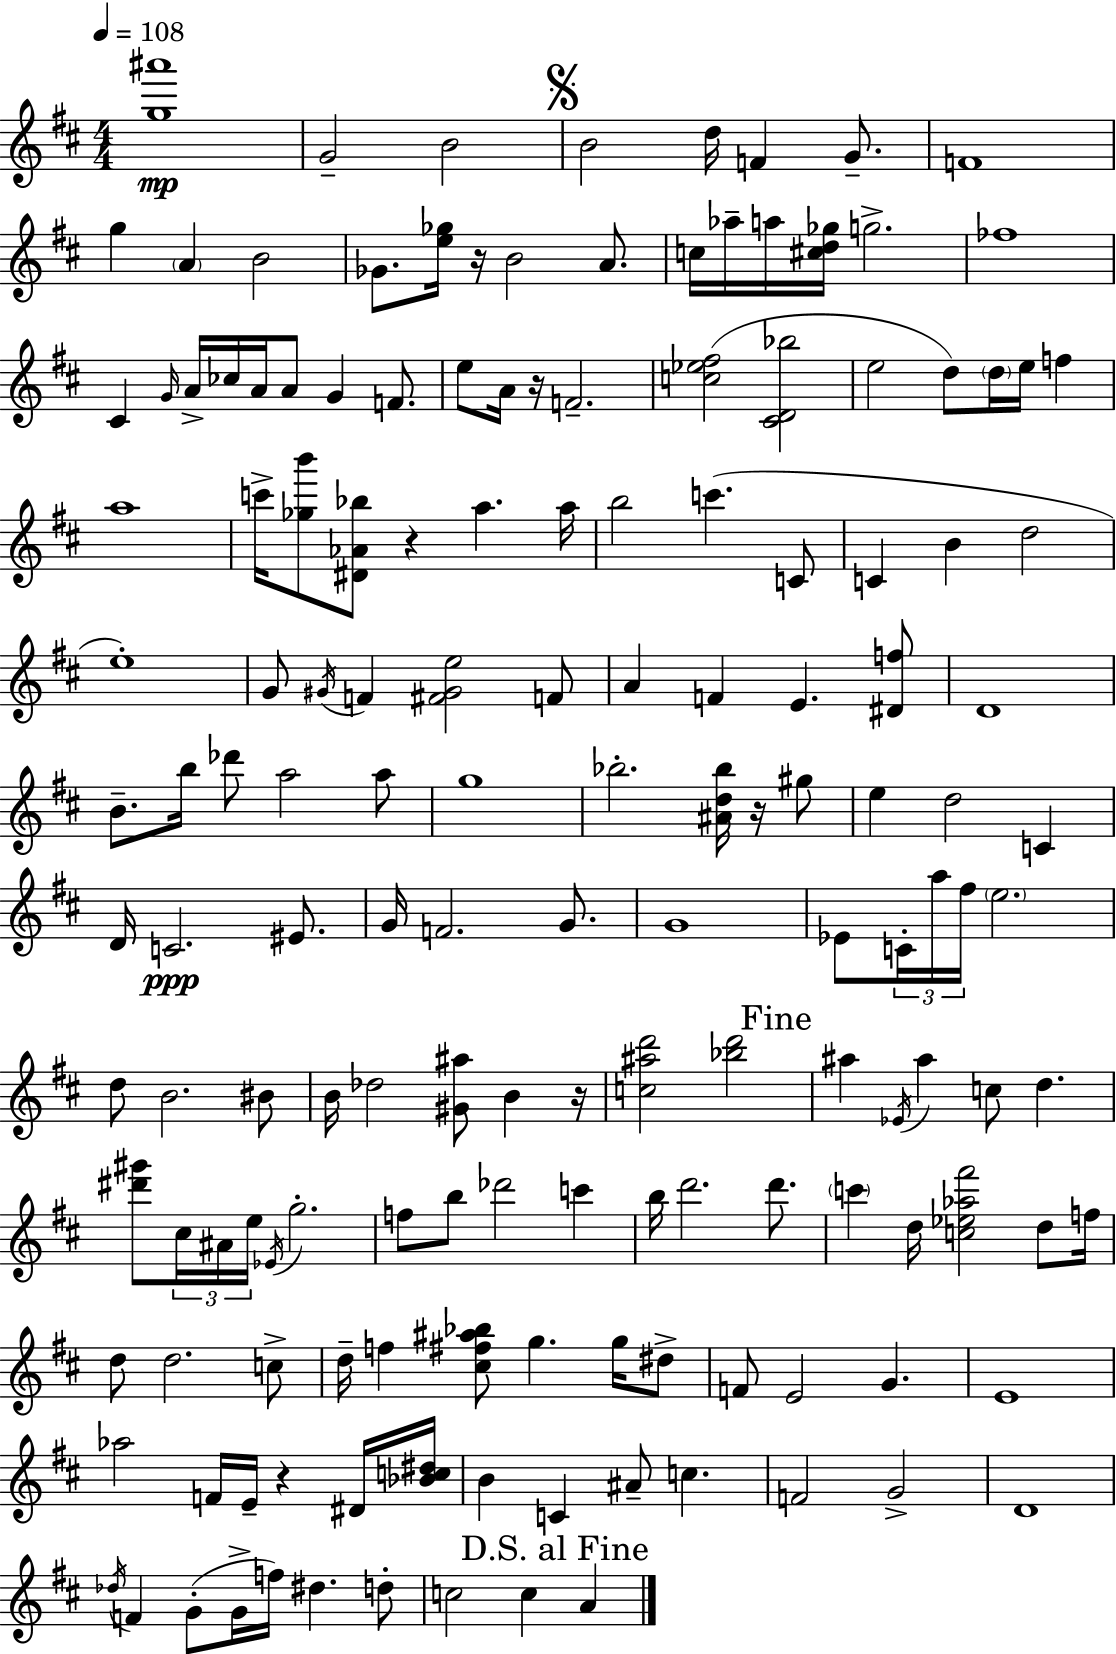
[G5,A#6]/w G4/h B4/h B4/h D5/s F4/q G4/e. F4/w G5/q A4/q B4/h Gb4/e. [E5,Gb5]/s R/s B4/h A4/e. C5/s Ab5/s A5/s [C#5,D5,Gb5]/s G5/h. Fb5/w C#4/q {G4/s} A4/s Cb5/s A4/s A4/e G4/q F4/e. E5/e A4/s R/s F4/h. [C5,Eb5,F#5]/h [C#4,D4,Bb5]/h E5/h D5/e D5/s E5/s F5/q A5/w C6/s [Gb5,B6]/e [D#4,Ab4,Bb5]/e R/q A5/q. A5/s B5/h C6/q. C4/e C4/q B4/q D5/h E5/w G4/e {G#4/s} F4/q [F#4,G#4,E5]/h F4/e A4/q F4/q E4/q. [D#4,F5]/e D4/w B4/e. B5/s Db6/e A5/h A5/e G5/w Bb5/h. [A#4,D5,Bb5]/s R/s G#5/e E5/q D5/h C4/q D4/s C4/h. E#4/e. G4/s F4/h. G4/e. G4/w Eb4/e 3(C4/s A5/s F#5/s) E5/h. D5/e B4/h. B#4/e B4/s Db5/h [G#4,A#5]/e B4/q R/s [C5,A#5,D6]/h [Bb5,D6]/h A#5/q {Eb4/s} A#5/q C5/e D5/q. [D#6,G#6]/e 3(C#5/s A#4/s E5/s) {Eb4/s} G5/h. F5/e B5/e Db6/h C6/q B5/s D6/h. D6/e. C6/q D5/s [C5,Eb5,Ab5,F#6]/h D5/e F5/s D5/e D5/h. C5/e D5/s F5/q [C#5,F#5,A#5,Bb5]/e G5/q. G5/s D#5/e F4/e E4/h G4/q. E4/w Ab5/h F4/s E4/s R/q D#4/s [Bb4,C5,D#5]/s B4/q C4/q A#4/e C5/q. F4/h G4/h D4/w {Db5/s} F4/q G4/e G4/s F5/s D#5/q. D5/e C5/h C5/q A4/q